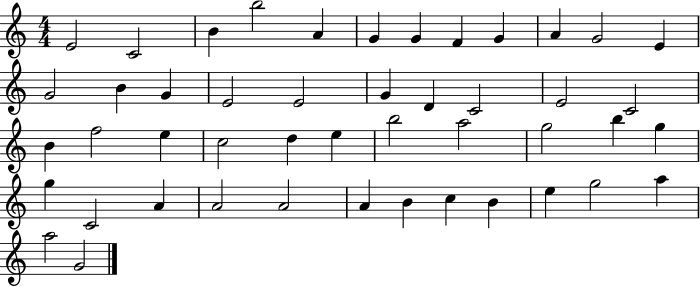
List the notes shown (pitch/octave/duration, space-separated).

E4/h C4/h B4/q B5/h A4/q G4/q G4/q F4/q G4/q A4/q G4/h E4/q G4/h B4/q G4/q E4/h E4/h G4/q D4/q C4/h E4/h C4/h B4/q F5/h E5/q C5/h D5/q E5/q B5/h A5/h G5/h B5/q G5/q G5/q C4/h A4/q A4/h A4/h A4/q B4/q C5/q B4/q E5/q G5/h A5/q A5/h G4/h